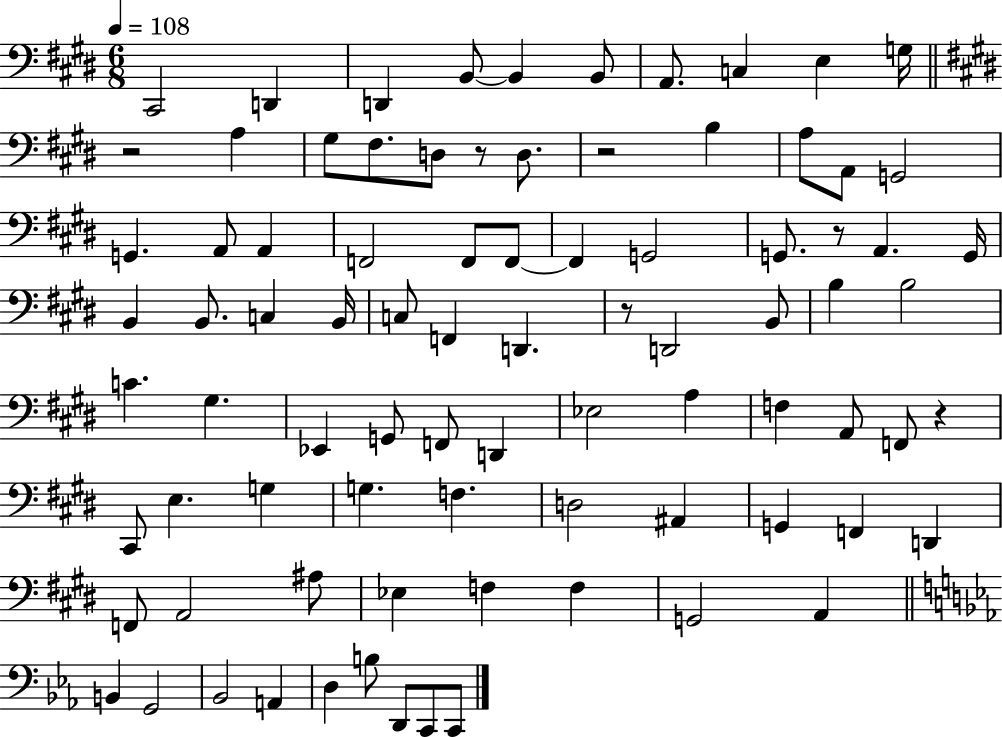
C#2/h D2/q D2/q B2/e B2/q B2/e A2/e. C3/q E3/q G3/s R/h A3/q G#3/e F#3/e. D3/e R/e D3/e. R/h B3/q A3/e A2/e G2/h G2/q. A2/e A2/q F2/h F2/e F2/e F2/q G2/h G2/e. R/e A2/q. G2/s B2/q B2/e. C3/q B2/s C3/e F2/q D2/q. R/e D2/h B2/e B3/q B3/h C4/q. G#3/q. Eb2/q G2/e F2/e D2/q Eb3/h A3/q F3/q A2/e F2/e R/q C#2/e E3/q. G3/q G3/q. F3/q. D3/h A#2/q G2/q F2/q D2/q F2/e A2/h A#3/e Eb3/q F3/q F3/q G2/h A2/q B2/q G2/h Bb2/h A2/q D3/q B3/e D2/e C2/e C2/e